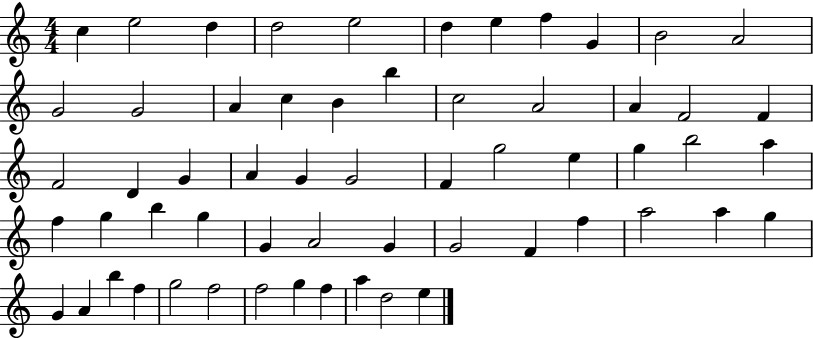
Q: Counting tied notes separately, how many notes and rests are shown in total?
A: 59